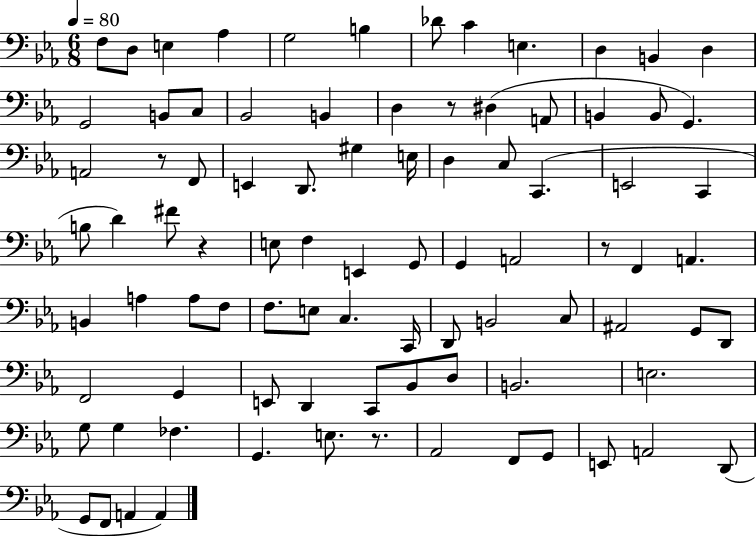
F3/e D3/e E3/q Ab3/q G3/h B3/q Db4/e C4/q E3/q. D3/q B2/q D3/q G2/h B2/e C3/e Bb2/h B2/q D3/q R/e D#3/q A2/e B2/q B2/e G2/q. A2/h R/e F2/e E2/q D2/e. G#3/q E3/s D3/q C3/e C2/q. E2/h C2/q B3/e D4/q F#4/e R/q E3/e F3/q E2/q G2/e G2/q A2/h R/e F2/q A2/q. B2/q A3/q A3/e F3/e F3/e. E3/e C3/q. C2/s D2/e B2/h C3/e A#2/h G2/e D2/e F2/h G2/q E2/e D2/q C2/e Bb2/e D3/e B2/h. E3/h. G3/e G3/q Fb3/q. G2/q. E3/e. R/e. Ab2/h F2/e G2/e E2/e A2/h D2/e G2/e F2/e A2/q A2/q